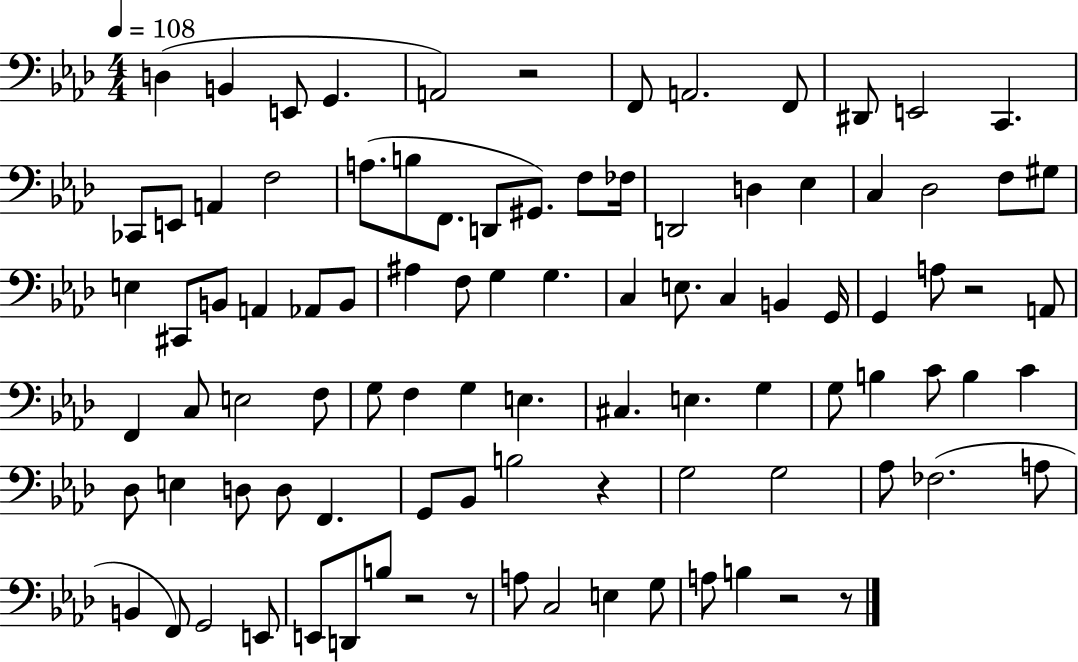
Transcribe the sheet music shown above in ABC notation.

X:1
T:
M:4/4
L:1/8
Q:1/4=108
K:Ab clef=bass
(=D,2 =B,,2 =E,, G,,3 | =A,,4) z4 | F,, =A,,6 F,, | ^D,, =E,,4 C,,3 |
_C,, =E,, =A,,2 F,4 | (=A,3/2 =B, F,,3/2 =D,, ^G,,3/2) F, _F,/2 | =D,,4 =D,2 E,2 | C,2 D,4 F, ^G, |
=E,2 ^C,, =B,, =A,,2 _A,, =B,, | ^A,2 F, G,2 G,3 | C,2 =E,3/2 C,2 =B,,2 G,,/2 | G,,2 =A, z4 =A,, |
F,,2 C, =E,4 F, | G, F,2 G,2 =E,3 | ^C,3 =E,3 G,2 | G, =B,2 C =B,2 C2 |
D, =E,2 =D, =D, F,,3 | G,, B,, =B,4 z2 | G,4 G,4 | A, (_F,6 =A, |
=B,,2 F,,) G,,4 =E,, | =E,, =D,, =B, z4 z | =A, C,4 =E,2 G, | =A, =B,2 z4 z |]